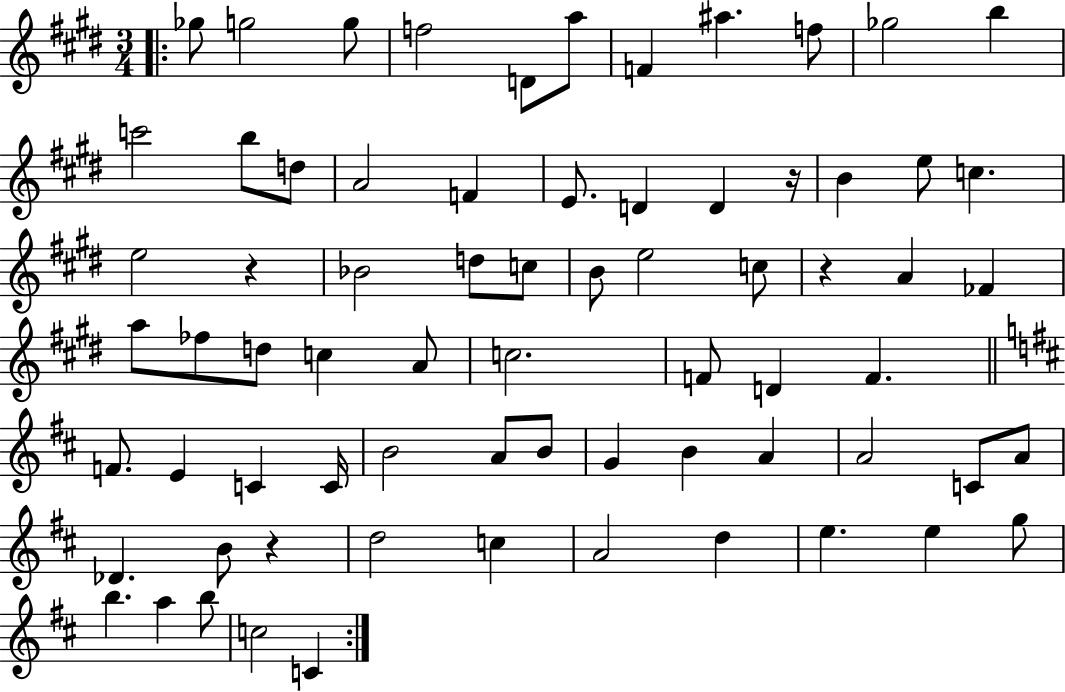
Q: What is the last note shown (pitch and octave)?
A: C4